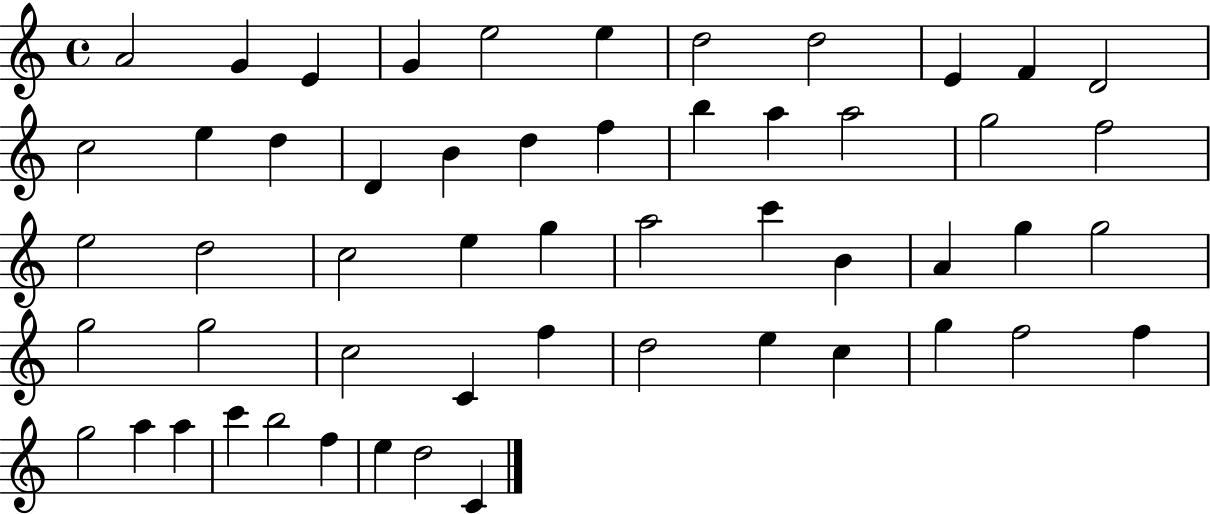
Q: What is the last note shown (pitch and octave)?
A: C4